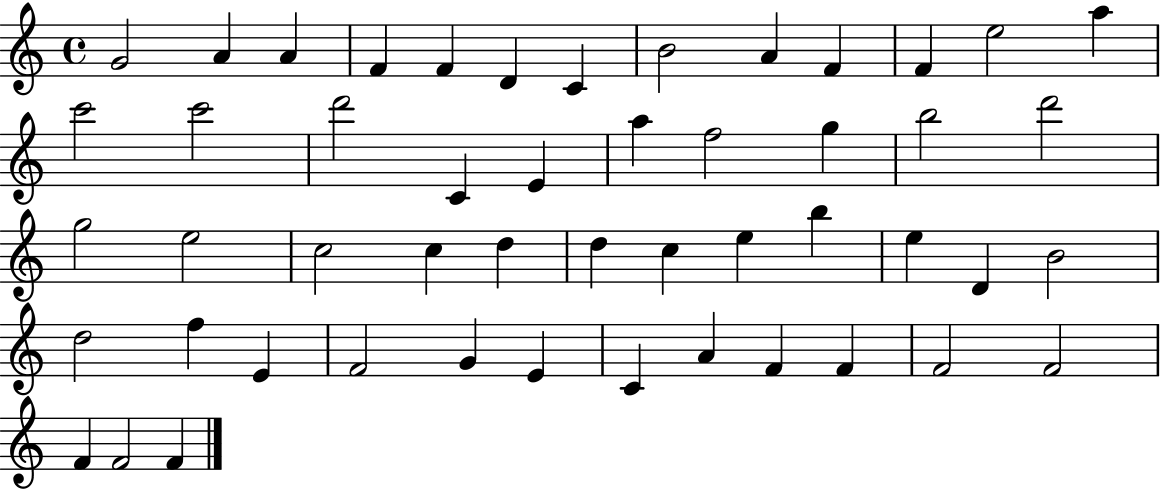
{
  \clef treble
  \time 4/4
  \defaultTimeSignature
  \key c \major
  g'2 a'4 a'4 | f'4 f'4 d'4 c'4 | b'2 a'4 f'4 | f'4 e''2 a''4 | \break c'''2 c'''2 | d'''2 c'4 e'4 | a''4 f''2 g''4 | b''2 d'''2 | \break g''2 e''2 | c''2 c''4 d''4 | d''4 c''4 e''4 b''4 | e''4 d'4 b'2 | \break d''2 f''4 e'4 | f'2 g'4 e'4 | c'4 a'4 f'4 f'4 | f'2 f'2 | \break f'4 f'2 f'4 | \bar "|."
}